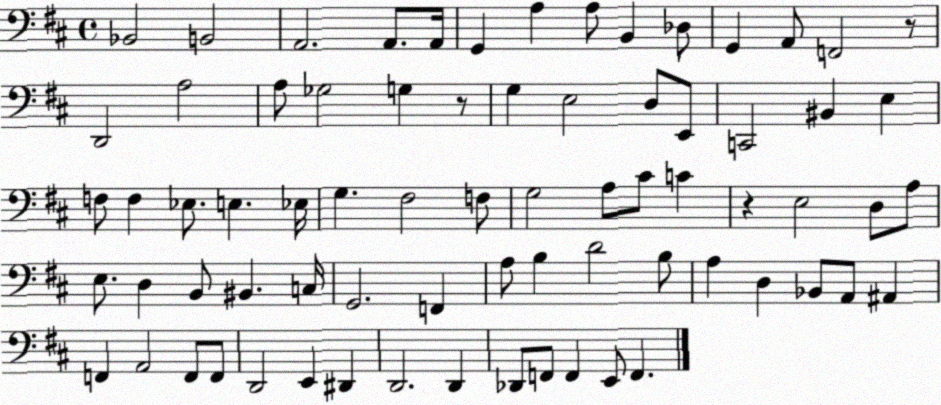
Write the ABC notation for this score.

X:1
T:
M:C
L:1/8
K:D clef=bass
_B,,4 =B,,4 | A,,6 A,,3/2 A,,/2 | G,,2 A,2 A, B,,2 _D, | G,,2 A,, =F,,4 z |
D,,4 A,4 | A, _G,4 =G,2 z | G,2 E,4 D, E,, | =C,,4 ^B,,2 E,2 |
=F, =F,2 _E,3/2 =E,3 _E,/2 | G,3 F,4 =F, | G,4 A, C =C2 | z2 E,4 D, A, |
E,3/2 D,2 B,, ^B,,3 =C,/2 | G,,6 =F,,2 | A, B,2 D4 B, | A,2 D,2 _B,, A,, ^A,,2 |
=F,,2 A,,4 =F,, =F,, | D,,4 E,,2 ^D,,2 | D,,6 D,,2 | _D,, =F,, =F,,2 E,, =F,,3 |]